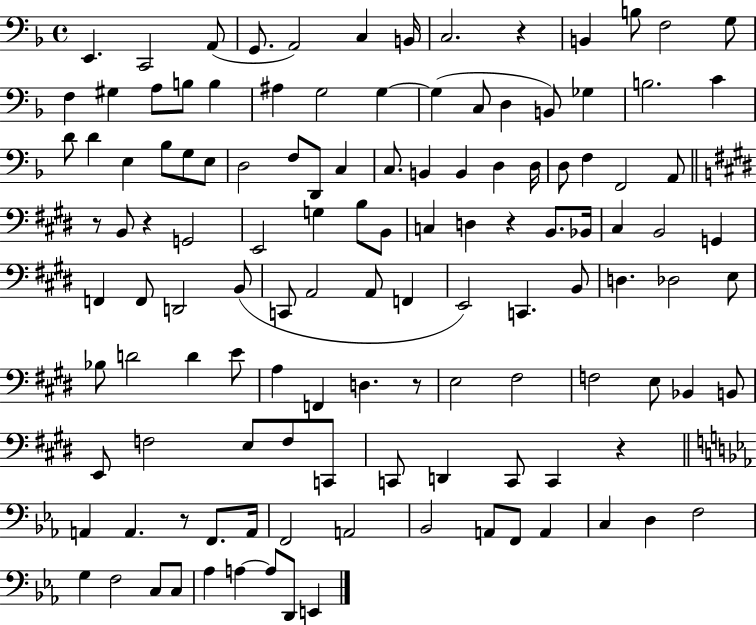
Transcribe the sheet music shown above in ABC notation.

X:1
T:
M:C
L:1/8
K:F clef=bass
E,,3 C,,4 (A,, | G,,3/2 A,,4) C,2 =B,,/2 | C,6 z2 | =B,,2 =B, F,4 G, |
F,2 ^G,2 A, =B, =B,2 | ^A,2 G,4 G,2- | (G,2 C, D,2 =B,,) _G,2 | =B,6 C2 |
D D2 E,2 B, G, E, | D,4 F, D,, C,2 | C,3/2 =B,,2 =B,,2 D,2 D,/2 | D, F,2 F,,4 A,, ||
K:E clef=bass
z B,, z2 =G,,4 | E,,4 =G,2 B, B,, | =C,2 =D,2 z2 B,,3/2 _B,,/2 | C,2 B,,4 =G,,2 |
=F,,2 =F,, =D,,4 (B,, | =C,, A,,4 A,, =F,,2 | E,,4) =C,,3 B,, | =D,3 _D,4 E, |
_B, =D4 =D2 E | A,2 =F,,2 =D,3 z | E,4 F,4 | =F,4 E, _B,,2 =B,, |
E,, =F,4 E, =F, =C,, | =C,, =D,,2 =C,, =C,,2 z2 ||
K:Eb clef=bass
=A,,2 =A,,3 z F,,3/2 =A,,/2 | F,,4 =A,,4 | B,,4 =A,, F,, =A,,2 | C,2 D,2 F,4 |
G,2 F,4 C, C, | A,2 =A,2- =A, D,, =E,,2 |]